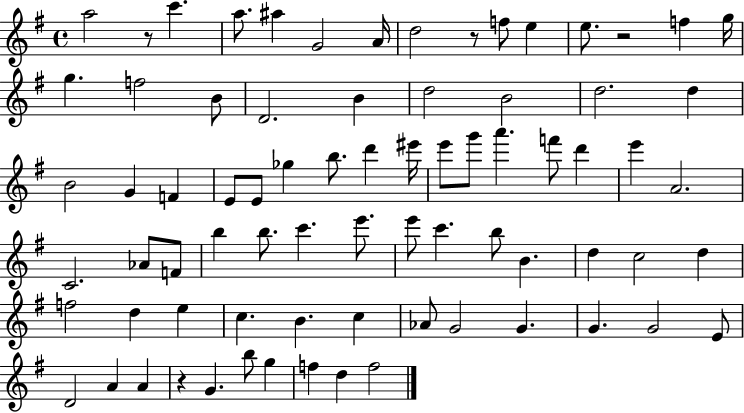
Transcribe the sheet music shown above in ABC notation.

X:1
T:
M:C
L:1/8
K:G
a4 z c'3 | a3/2 ^a2 G4 =A/2 | d4 z =f e2 | e3/2 z4 =f2 g/2 |
g3 =f4 B | D6 B2 | d4 B4 | d6 d2 |
B4 G2 =F2 | E E _g2 b3/2 d'2 ^e'/2 | e' g' a'3 =f' d'2 | e'2 A6 |
C6 _A =F | b2 b3/2 c'3 e'3/2 | e' c'3 b B3 | d2 c4 d2 |
=f4 d2 e2 | c3 B3 c2 | _A G4 G3 | G3 G4 E |
D4 A2 A2 | z2 G3 b g2 | =f2 d2 =f4 |]